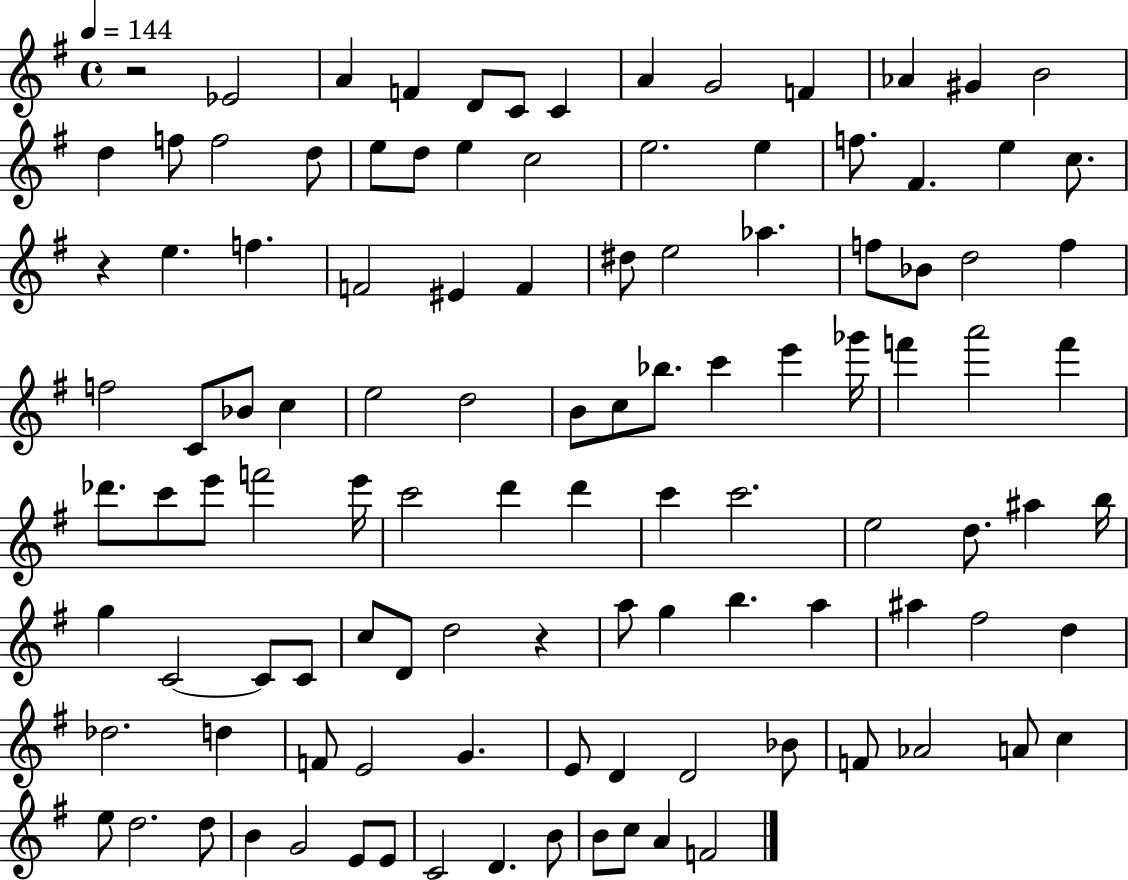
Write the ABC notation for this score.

X:1
T:
M:C
L:1/8
Q:1/4=144
K:G
z4 _E4 | A2 =F2 D C C2 | A2 G4 =F2 | _A2 ^G2 B4 |
d2 =f =f4 d | e d e2 c4 | e6 e2 | =f3/2 ^F3 e2 c3/2 |
z2 e3 =f3 | =F4 ^E2 =F2 | ^d e4 _a3 | =f _B d4 =f2 |
=f4 C _B c2 | e4 d4 | B c _b3/2 c'2 e'2 _g'/2 | =f'2 a'4 =f'2 |
_d'3/2 c' e' =f'4 e'/2 | c'4 d'2 d'2 | c'2 c'6 | e4 d3/2 ^a2 b/2 |
g2 C4- C C | c D d4 z2 | a g2 b3 a2 | ^a2 f4 d2 |
_d6 =d2 | =F E4 G3 | E D2 D4 _B | =F _A4 =A c2 |
e d6 d | B2 G4 E E | C4 D3 B | B c A2 =F4 |]